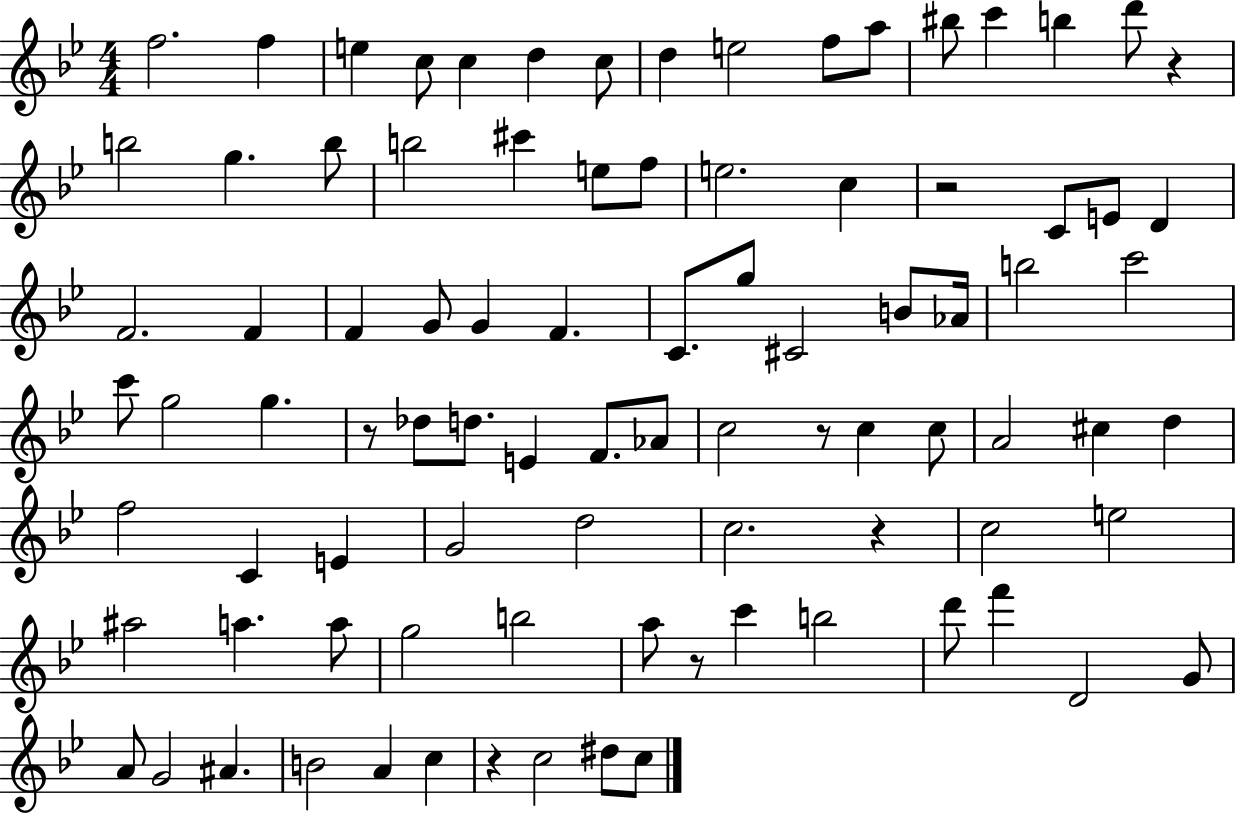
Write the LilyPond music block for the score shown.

{
  \clef treble
  \numericTimeSignature
  \time 4/4
  \key bes \major
  f''2. f''4 | e''4 c''8 c''4 d''4 c''8 | d''4 e''2 f''8 a''8 | bis''8 c'''4 b''4 d'''8 r4 | \break b''2 g''4. b''8 | b''2 cis'''4 e''8 f''8 | e''2. c''4 | r2 c'8 e'8 d'4 | \break f'2. f'4 | f'4 g'8 g'4 f'4. | c'8. g''8 cis'2 b'8 aes'16 | b''2 c'''2 | \break c'''8 g''2 g''4. | r8 des''8 d''8. e'4 f'8. aes'8 | c''2 r8 c''4 c''8 | a'2 cis''4 d''4 | \break f''2 c'4 e'4 | g'2 d''2 | c''2. r4 | c''2 e''2 | \break ais''2 a''4. a''8 | g''2 b''2 | a''8 r8 c'''4 b''2 | d'''8 f'''4 d'2 g'8 | \break a'8 g'2 ais'4. | b'2 a'4 c''4 | r4 c''2 dis''8 c''8 | \bar "|."
}